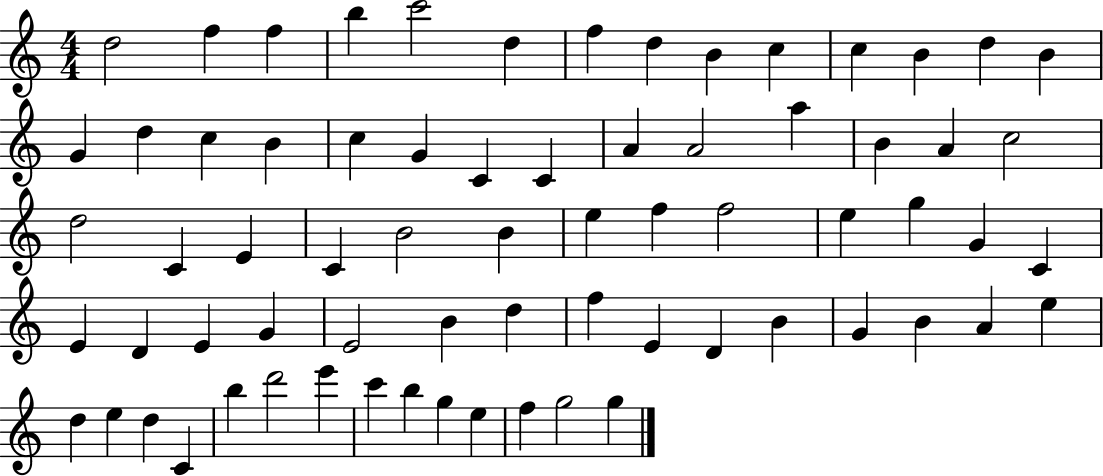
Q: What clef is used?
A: treble